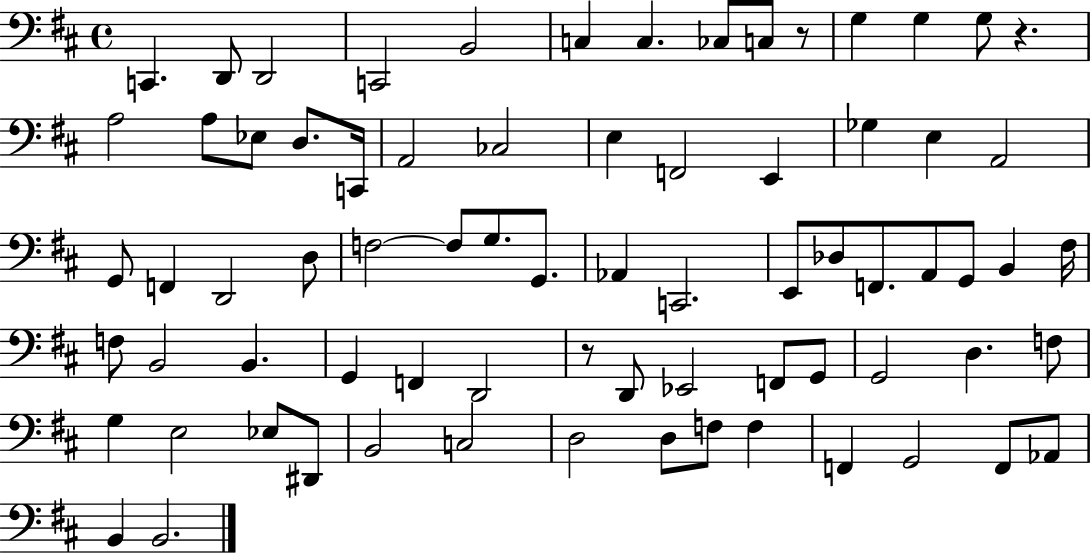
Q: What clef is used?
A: bass